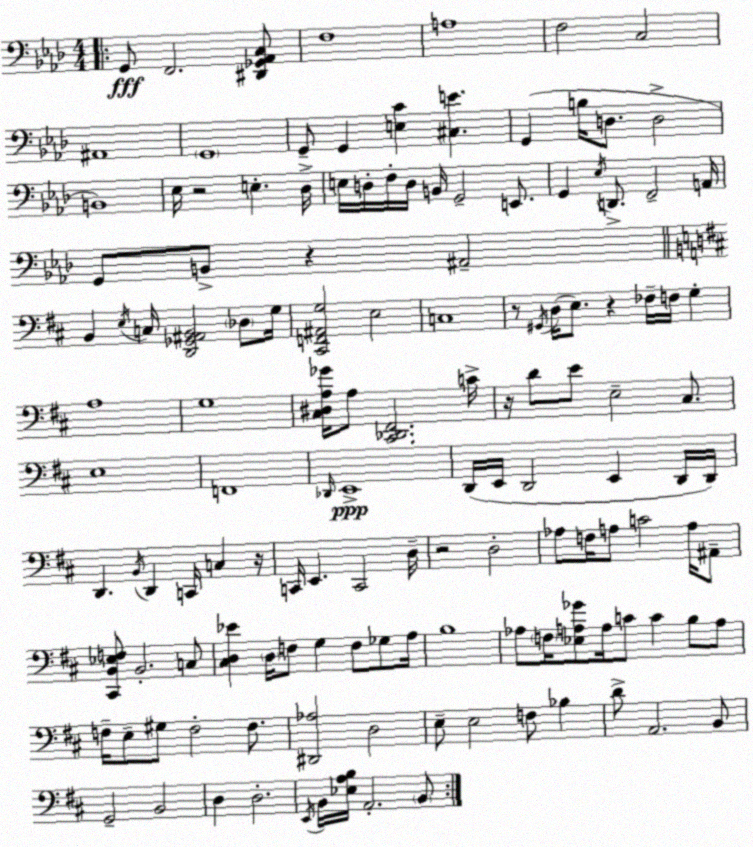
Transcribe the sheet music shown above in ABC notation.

X:1
T:
M:4/4
L:1/8
K:Ab clef=bass
|: !fff!G,, F,,6 [^D,,_G,,A,,C,] | F,8 | =A,8 | F,4 C,4 |
^A,,8 | G,,8 | !tenuto!G,, G,,2 [=E,C]2 [^C,=E]3 | (G,,2 =B,/2 =D,3/2 !accent!=D,4 |
=B,,8) | E,/2 z4 .=E,3 !accent!D,/2 | =E,/2 .=D,/2 .F,/2 =D,/2 =B,,/2 !tenuto!G,,4 =E,,3/2 | G,,2 {/E,/2} !accent!=D,,3/2 !tenuto!F,,4 =A,,/2 |
G,, !accent!=B,, z2 !tenuto!^A,,4 ||
K:D clef=bass
B,,2 {/E,/2} =C,/2 [D,,_G,,^A,,B,,]4 _D, =G,/2 | [C,,=F,,^A,,G,]4 E,4 | =C,8 | z {/^G,,/2} (D,/2 E,3/2) z2 !tenuto!_F,/2 =F,/2 .=G,2 |
A,8 | G,8 | [C,^D,A,_G]/2 A, [C,,_D,,F,,]6 !accent!=C/2 | z/2 D E !tenuto!E,4 C,3/2 |
E,8 | =F,,8 | {_D,,/2} !ppp!!accent!E,,8 | (D,,/2 E,,/2 D,,4 E,,2 D,,/2 D,,/2) |
D,,3 {/B,,/2} D,,2 =C,,/2 =C,2 z/2 | =C,,/2 E,,3 =C,,4 !tenuto!D,/2 | z4 .D,4 | _A, =F,/2 =A, =C4 =A,/2 !tenuto!^A,, |
[C,,B,,_E,=F,] .B,,6 =C, | [C,D,_E]2 D,/2 =F, G,2 =F, _G, A,/2 | B,8 | _A, =F,/2 [_E,=A,_G] =A,/2 =C =C2 B, =A, |
!tenuto!=F,/2 !tenuto!E, ^G, .=F,4 =F,3/2 | [^D,,_A,]4 =D,4 | !tenuto!E, E,4 =F, _B,2 | !accent!D A,,6 B,, |
!tenuto!G,,4 B,,4 | D,2 .D,6 | {/E,,/2} B,,/2 [_E,A,B,]/2 .A,,6 B,, :|